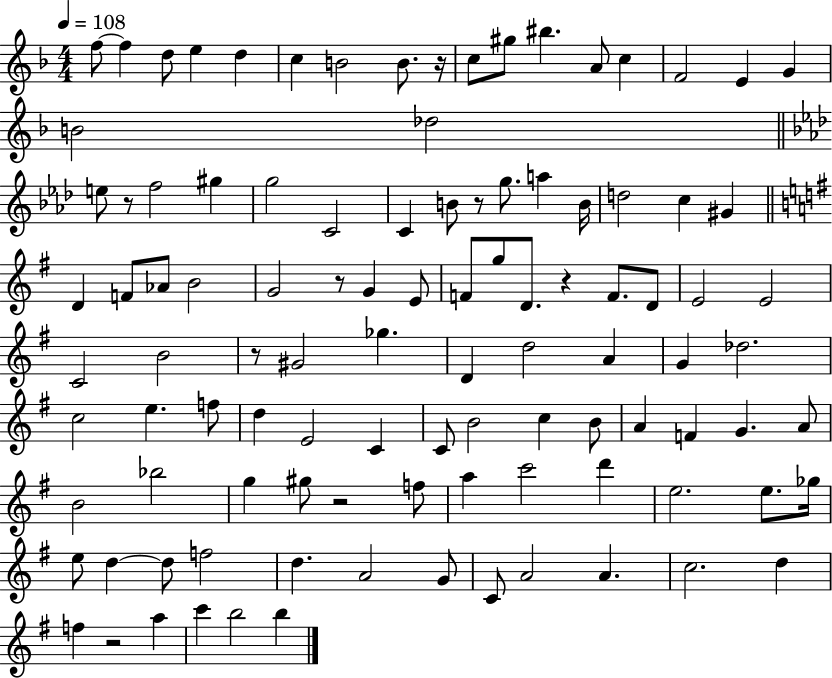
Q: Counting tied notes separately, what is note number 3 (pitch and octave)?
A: D5